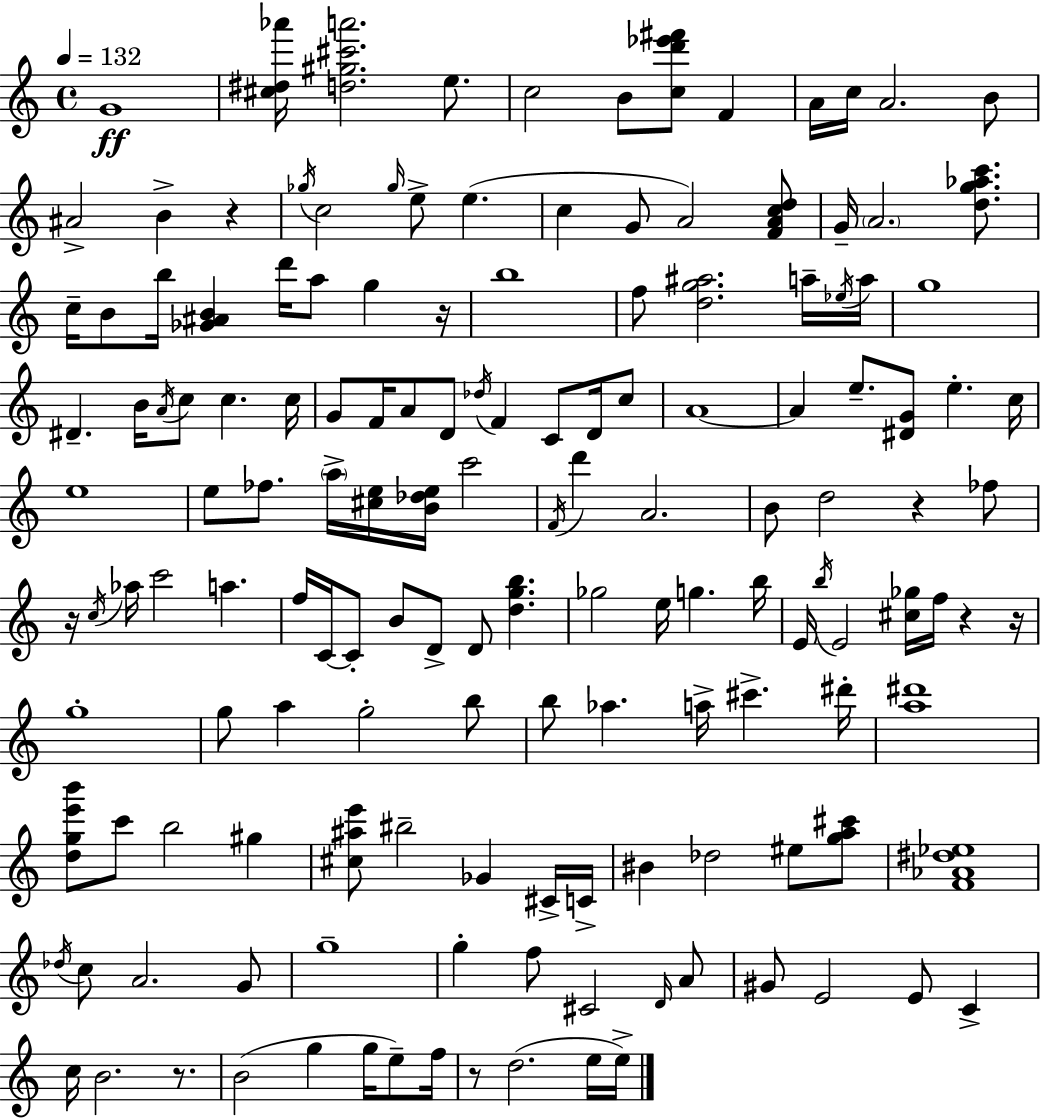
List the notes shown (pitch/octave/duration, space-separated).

G4/w [C#5,D#5,Ab6]/s [D5,G#5,C#6,A6]/h. E5/e. C5/h B4/e [C5,D6,Eb6,F#6]/e F4/q A4/s C5/s A4/h. B4/e A#4/h B4/q R/q {Gb5/s} C5/h {Gb5/s} E5/e E5/q. C5/q G4/e A4/h [F4,A4,C5,D5]/e G4/s A4/h. [D5,G5,Ab5,C6]/e. C5/s B4/e B5/s [Gb4,A#4,B4]/q D6/s A5/e G5/q R/s B5/w F5/e [D5,G5,A#5]/h. A5/s {Eb5/s} A5/s G5/w D#4/q. B4/s {A4/s} C5/e C5/q. C5/s G4/e F4/s A4/e D4/e {Db5/s} F4/q C4/e D4/s C5/e A4/w A4/q E5/e. [D#4,G4]/e E5/q. C5/s E5/w E5/e Fb5/e. A5/s [C#5,E5]/s [B4,Db5,E5]/s C6/h {F4/s} D6/q A4/h. B4/e D5/h R/q Fb5/e R/s {C5/s} Ab5/s C6/h A5/q. F5/s C4/s C4/e B4/e D4/e D4/e [D5,G5,B5]/q. Gb5/h E5/s G5/q. B5/s E4/s {B5/s} E4/h [C#5,Gb5]/s F5/s R/q R/s G5/w G5/e A5/q G5/h B5/e B5/e Ab5/q. A5/s C#6/q. D#6/s [A5,D#6]/w [D5,G5,E6,B6]/e C6/e B5/h G#5/q [C#5,A#5,E6]/e B#5/h Gb4/q C#4/s C4/s B#4/q Db5/h E#5/e [G5,A5,C#6]/e [F4,Ab4,D#5,Eb5]/w {Db5/s} C5/e A4/h. G4/e G5/w G5/q F5/e C#4/h {D4/s} A4/e G#4/e E4/h E4/e C4/q C5/s B4/h. R/e. B4/h G5/q G5/s E5/e F5/s R/e D5/h. E5/s E5/s